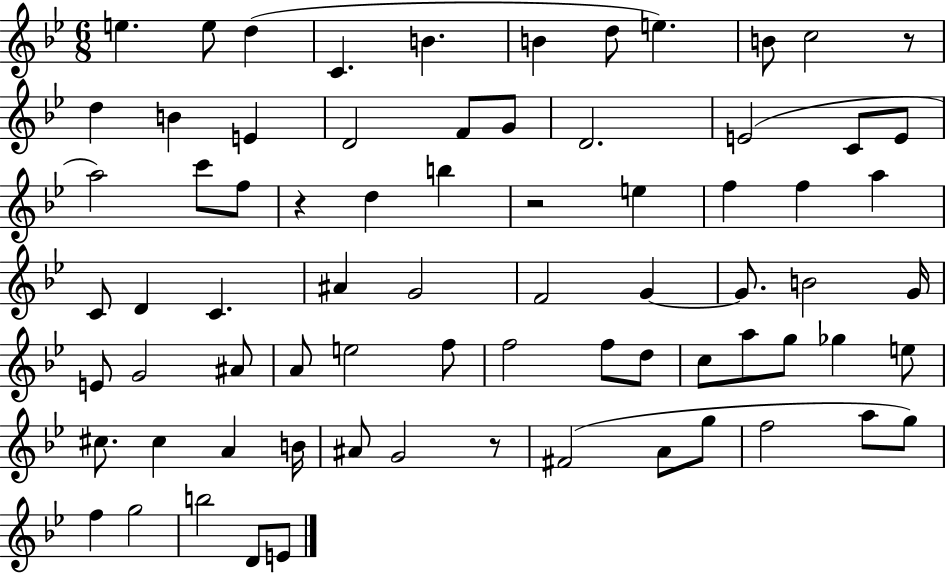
X:1
T:
M:6/8
L:1/8
K:Bb
=e3 =e (d2 | C3 =B3 | =B2 d =e3) | =B c4 z |
d2 =B2 =E2 | D4 F G | D6 | (=E4 C =E |
a4) c' f | z2 d2 =b2 | z4 =e2 | f2 f2 a2 |
C D2 C3 | ^A2 G4 | F4 G2- | G3/2 =B4 G/2 |
=E G4 ^A | A =e4 f | f4 f d | c a g _g2 =e |
^c3/2 ^c2 A2 =B/2 | ^A G4 z | (^F4 A g | f4 a g) |
f2 g4 | =b4 D =E |]